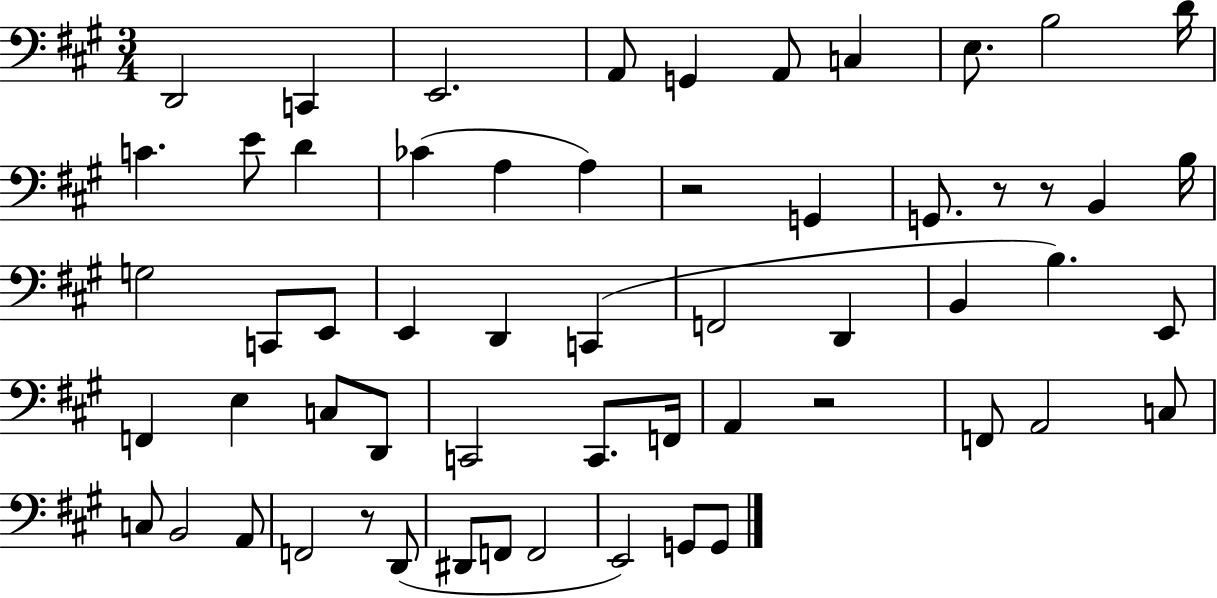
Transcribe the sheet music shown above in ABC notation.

X:1
T:
M:3/4
L:1/8
K:A clef=bass
D,,4 =C,,2 | E,,6 | A,, =G,,2 A,, =C,2 | E,3/2 B,4 D/2 |
=C3 E D2 | (_C2 A,2 A,2) | z4 =G,,2 | =G,,3/2 z z B,,2 B,/2 |
=G,4 =C,, E,, | E,,2 D,,2 (=C,,2 | =F,,4 D,,2 | B,,2 B,3) E,, |
=F,,2 E,2 =C, D,, | =C,,4 =C,,3/2 =F,,/2 | A,,2 z4 | =F,, A,,4 =C, |
=C, B,,4 A,, | =F,,4 z (D,, | ^D,, =F,, =F,,4 | E,,4) =G,, =G,, |]